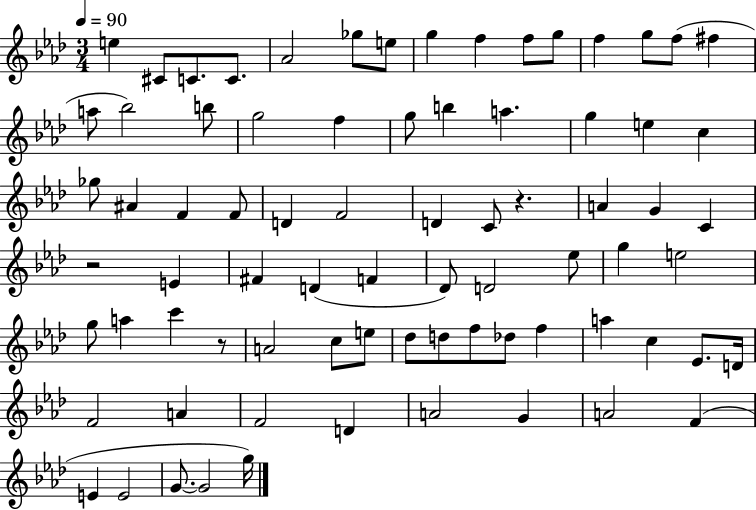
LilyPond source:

{
  \clef treble
  \numericTimeSignature
  \time 3/4
  \key aes \major
  \tempo 4 = 90
  e''4 cis'8 c'8. c'8. | aes'2 ges''8 e''8 | g''4 f''4 f''8 g''8 | f''4 g''8 f''8( fis''4 | \break a''8 bes''2) b''8 | g''2 f''4 | g''8 b''4 a''4. | g''4 e''4 c''4 | \break ges''8 ais'4 f'4 f'8 | d'4 f'2 | d'4 c'8 r4. | a'4 g'4 c'4 | \break r2 e'4 | fis'4 d'4( f'4 | des'8) d'2 ees''8 | g''4 e''2 | \break g''8 a''4 c'''4 r8 | a'2 c''8 e''8 | des''8 d''8 f''8 des''8 f''4 | a''4 c''4 ees'8. d'16 | \break f'2 a'4 | f'2 d'4 | a'2 g'4 | a'2 f'4( | \break e'4 e'2 | g'8.~ g'2 g''16) | \bar "|."
}